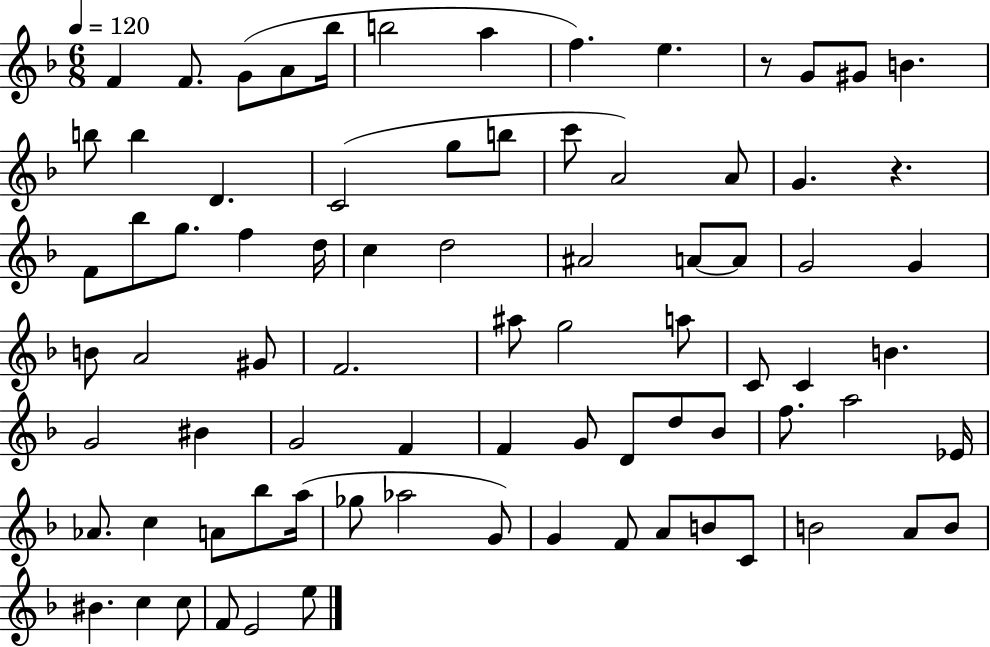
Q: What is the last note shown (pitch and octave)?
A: E5